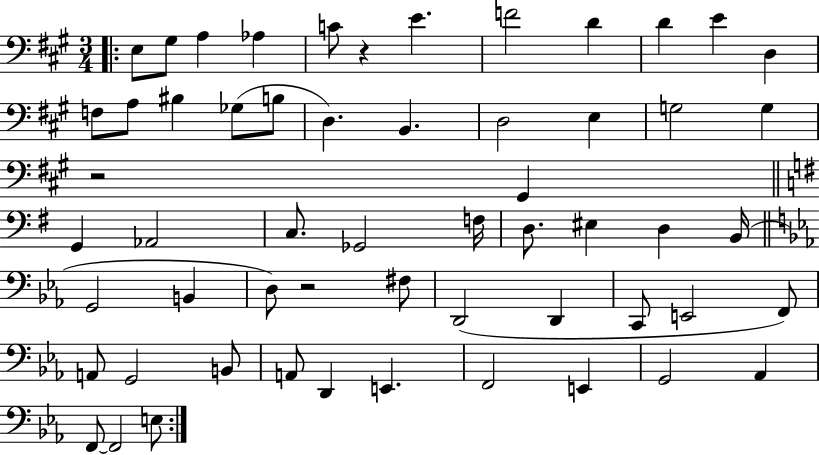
X:1
T:
M:3/4
L:1/8
K:A clef=bass
|: E, G, A,2 _A,2 | =C z2 E3 | =F4 D2 | D2 E2 D,2 |
=F, A, ^B,2 (_G, =B, | D,3) B,,3 | D,4 E,2 | =G,4 =G,2 |
z4 G,,2 ||
K:G clef=bass
G,,2 _A,,4 | C,3/2 _G,,4 =F,/2 | D,3/2 ^E,2 D,2 (B,,/2 ||
K:Cm clef=bass
G,,4 =B,,2 | D,) z4 ^F, | (D,,4 D,,2 | C,, =E,,4 F,,) |
=A,, G,,4 =B,, | =A,, D,,2 =E,,3 | F,,4 =E,,2 | G,,4 A,,2 |
F,,- F,,4 =E, :|